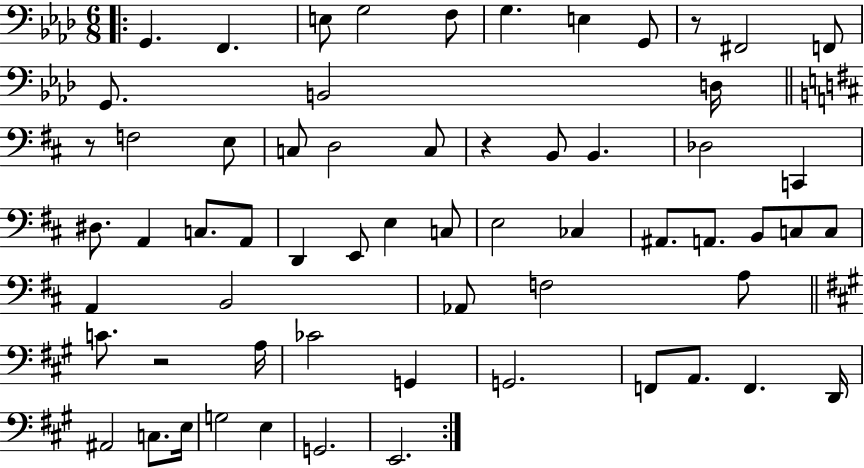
X:1
T:
M:6/8
L:1/8
K:Ab clef=bass
|: G,,3 F,,3 | =E, G,4 F, | G,3 =E,2 G,, | z ^F,,4 =F,, |
G,,3/2 =B,,4 =D,/2 ||
K:Bm clef=bass
z =F,4 E, | =C, D,4 =C, | z2 B,, B,,3 | _D,4 =C,,2 |
^D,3/2 A,,2 =C,3/2 A,, | D,,2 E,, E,2 =C, | E,4 _C,2 | ^A,,3/2 =A,,3/2 B,, =C, =C, |
A,,2 B,,4 | _A,, =F,4 =A, ||
K:A clef=bass
=C3/2 z4 A,/2 | _C4 =G,,2 | =G,,6 | =F,, A,,3/2 =F,,3 D,,/2 |
^A,,4 =C,3/2 E,/2 | =G,4 E,2 | =G,,6 | E,,6 :|